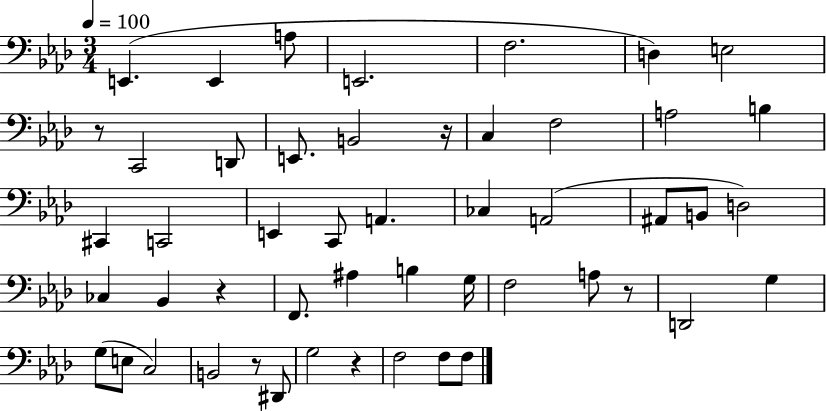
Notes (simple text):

E2/q. E2/q A3/e E2/h. F3/h. D3/q E3/h R/e C2/h D2/e E2/e. B2/h R/s C3/q F3/h A3/h B3/q C#2/q C2/h E2/q C2/e A2/q. Cb3/q A2/h A#2/e B2/e D3/h Cb3/q Bb2/q R/q F2/e. A#3/q B3/q G3/s F3/h A3/e R/e D2/h G3/q G3/e E3/e C3/h B2/h R/e D#2/e G3/h R/q F3/h F3/e F3/e